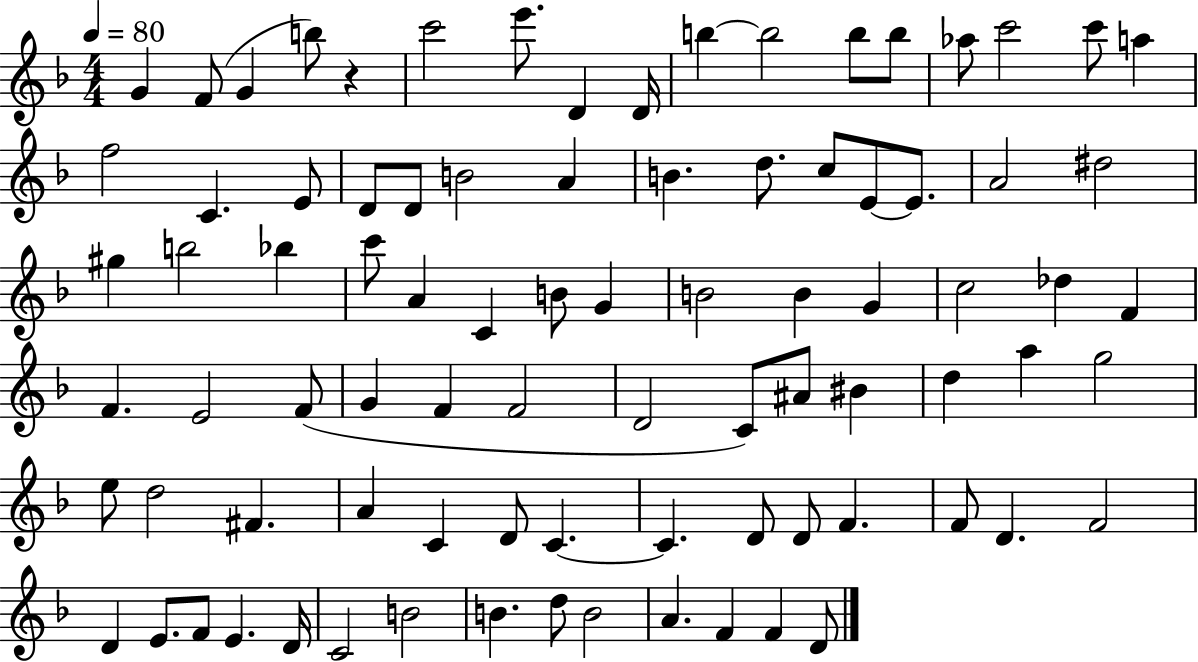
{
  \clef treble
  \numericTimeSignature
  \time 4/4
  \key f \major
  \tempo 4 = 80
  g'4 f'8( g'4 b''8) r4 | c'''2 e'''8. d'4 d'16 | b''4~ b''2 b''8 b''8 | aes''8 c'''2 c'''8 a''4 | \break f''2 c'4. e'8 | d'8 d'8 b'2 a'4 | b'4. d''8. c''8 e'8~ e'8. | a'2 dis''2 | \break gis''4 b''2 bes''4 | c'''8 a'4 c'4 b'8 g'4 | b'2 b'4 g'4 | c''2 des''4 f'4 | \break f'4. e'2 f'8( | g'4 f'4 f'2 | d'2 c'8) ais'8 bis'4 | d''4 a''4 g''2 | \break e''8 d''2 fis'4. | a'4 c'4 d'8 c'4.~ | c'4. d'8 d'8 f'4. | f'8 d'4. f'2 | \break d'4 e'8. f'8 e'4. d'16 | c'2 b'2 | b'4. d''8 b'2 | a'4. f'4 f'4 d'8 | \break \bar "|."
}